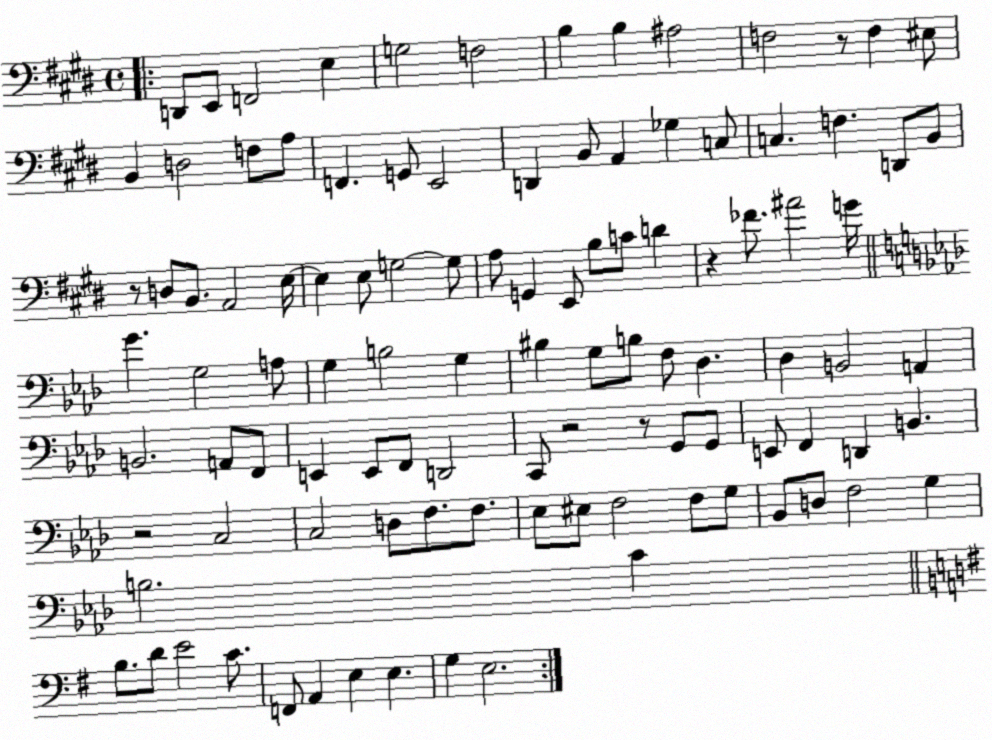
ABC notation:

X:1
T:
M:C
L:1/8
K:E clef=bass
|: =D,, E,, =F,,4 E,2 | =G,4 =F,4 | B,2 B,2 ^A,4 | =F,4 z =F,2 ^E, |
B,,2 =D,4 =F, A, | =F,,3 =G,, E,,4 | =D,,2 B,, A,,2 _G,2 =C, | =C,3 =F,3 =D,, B,, |
z =D, B,,3/2 A,,4 E,/2- | E,2 E, =G,4- =G, | A, =G,,2 E,, B, =C =D2 | z2 _F3/2 ^A4 =G/2 ||
K:Ab clef=bass
G3 G,4 =A, | G,2 =B,4 G,2 | ^B,2 G, =B, F, D,3 | D,2 =B,,4 =A,,2 |
=B,,6 =A,, F,, | =E,,2 =E,, F,, =D,,4 | C,, z4 z G,, G,, | =E,, F,,2 =D,,2 =B,,3 |
z4 C,4 | C,4 =D, F,3/2 F,3/2 | E, ^E, F,4 F, G, | B,, =D, F,4 G,2 |
=B,6 C2 ||
K:G clef=bass
B,3/2 D E4 C3/2 | =F,, A,,2 E,2 E,3 | G,2 E,6 :|